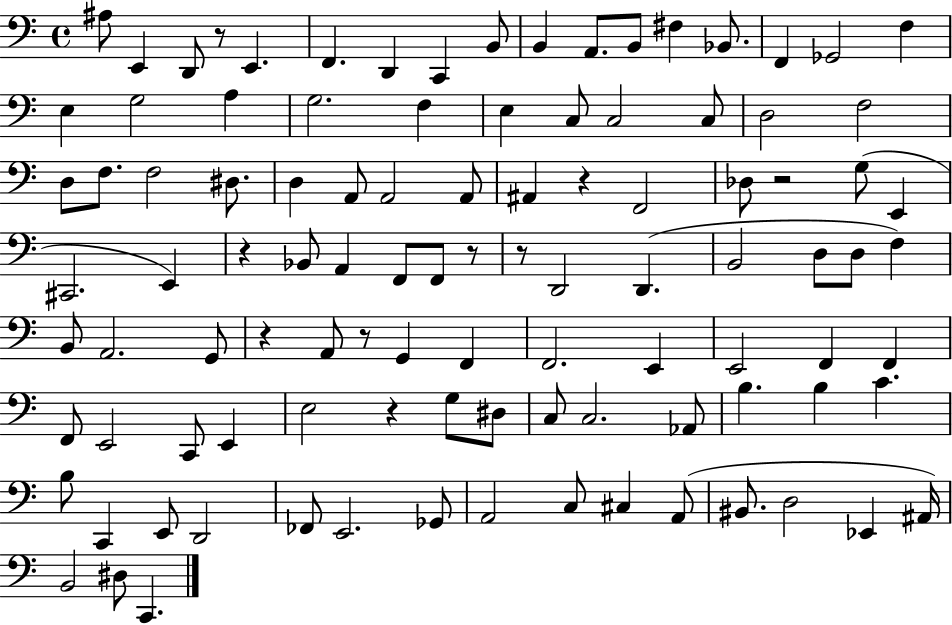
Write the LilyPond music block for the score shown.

{
  \clef bass
  \time 4/4
  \defaultTimeSignature
  \key c \major
  ais8 e,4 d,8 r8 e,4. | f,4. d,4 c,4 b,8 | b,4 a,8. b,8 fis4 bes,8. | f,4 ges,2 f4 | \break e4 g2 a4 | g2. f4 | e4 c8 c2 c8 | d2 f2 | \break d8 f8. f2 dis8. | d4 a,8 a,2 a,8 | ais,4 r4 f,2 | des8 r2 g8( e,4 | \break cis,2. e,4) | r4 bes,8 a,4 f,8 f,8 r8 | r8 d,2 d,4.( | b,2 d8 d8 f4) | \break b,8 a,2. g,8 | r4 a,8 r8 g,4 f,4 | f,2. e,4 | e,2 f,4 f,4 | \break f,8 e,2 c,8 e,4 | e2 r4 g8 dis8 | c8 c2. aes,8 | b4. b4 c'4. | \break b8 c,4 e,8 d,2 | fes,8 e,2. ges,8 | a,2 c8 cis4 a,8( | bis,8. d2 ees,4 ais,16) | \break b,2 dis8 c,4. | \bar "|."
}